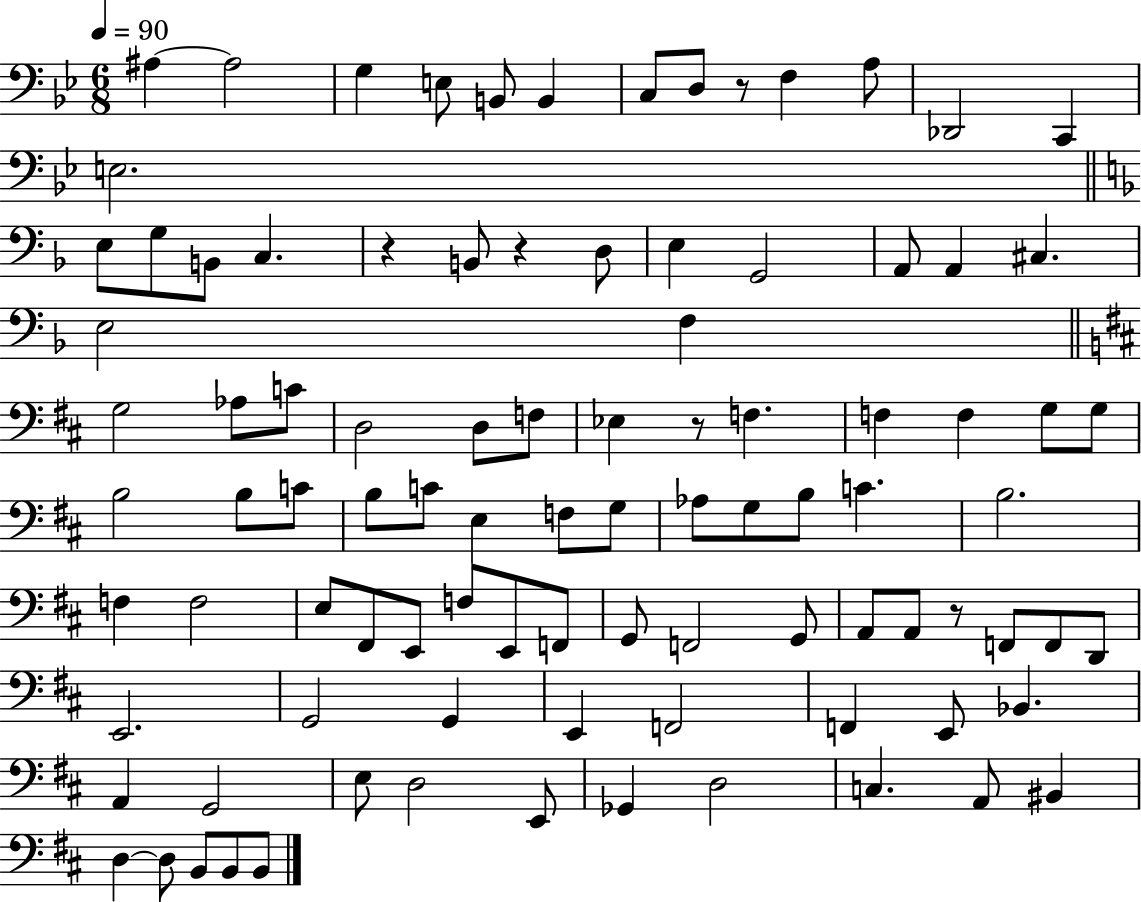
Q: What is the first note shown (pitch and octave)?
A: A#3